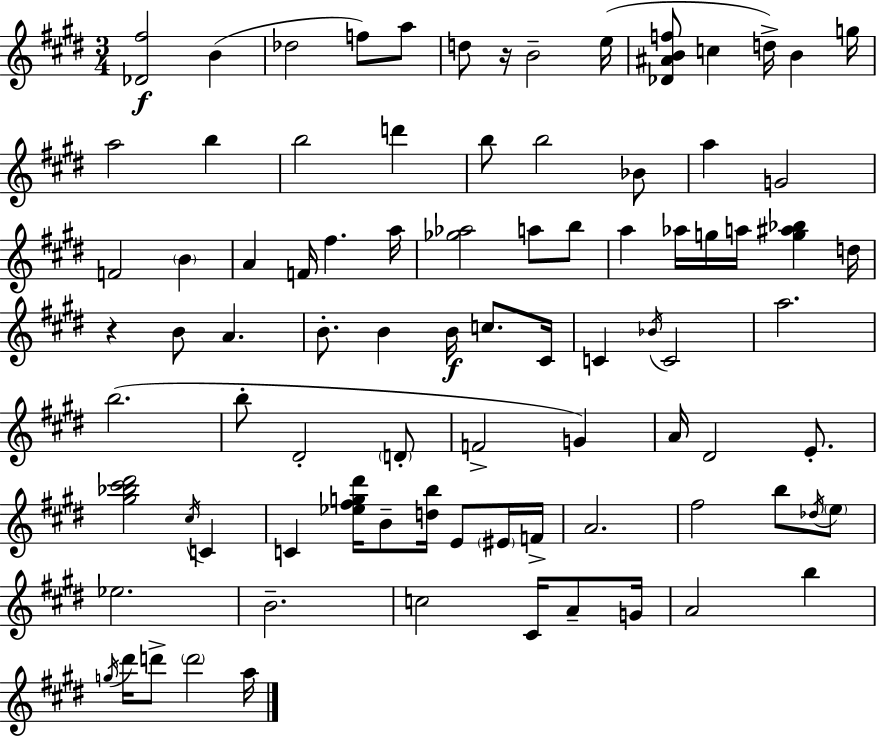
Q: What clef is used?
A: treble